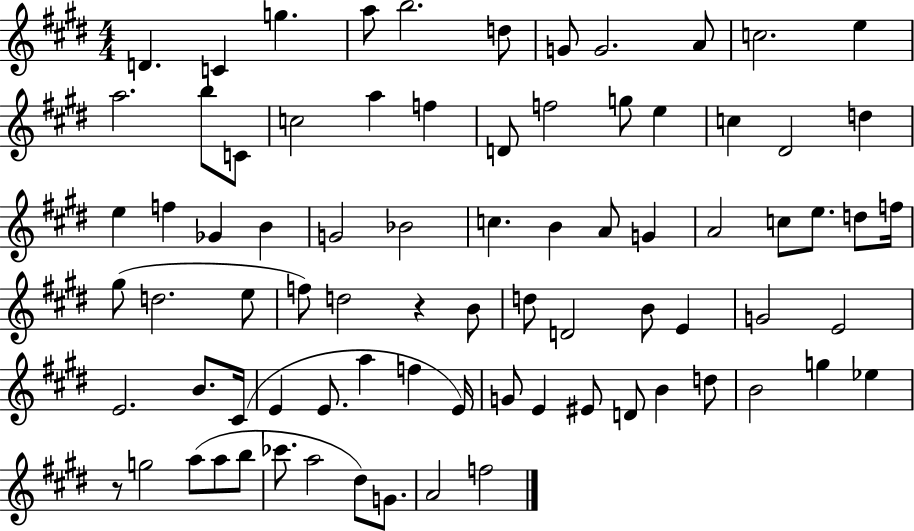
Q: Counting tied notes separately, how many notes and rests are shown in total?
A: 80